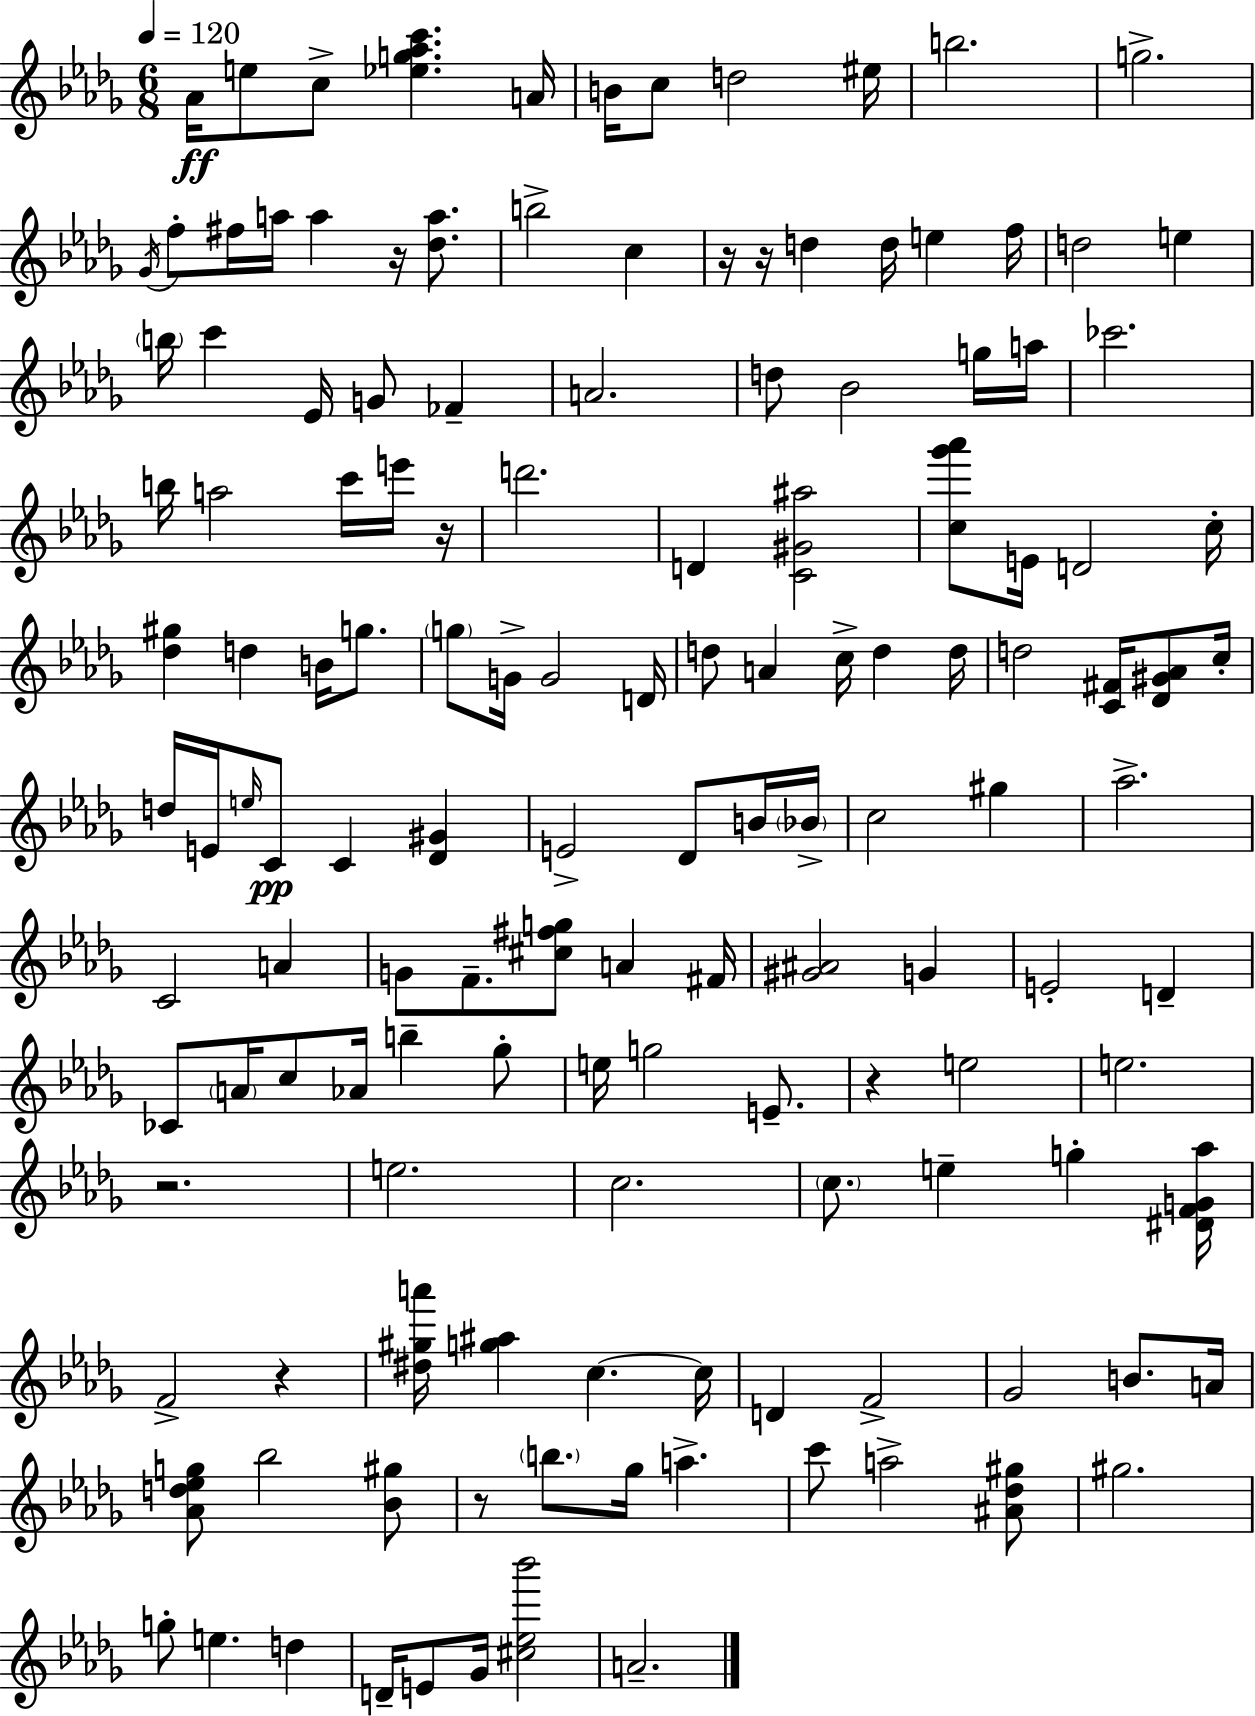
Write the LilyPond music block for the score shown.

{
  \clef treble
  \numericTimeSignature
  \time 6/8
  \key bes \minor
  \tempo 4 = 120
  aes'16\ff e''8 c''8-> <ees'' g'' aes'' c'''>4. a'16 | b'16 c''8 d''2 eis''16 | b''2. | g''2.-> | \break \acciaccatura { ges'16 } f''8-. fis''16 a''16 a''4 r16 <des'' a''>8. | b''2-> c''4 | r16 r16 d''4 d''16 e''4 f''16 | d''2 e''4 | \break \parenthesize b''16 c'''4 ees'16 g'8 fes'4-- | a'2. | d''8 bes'2 g''16 a''16 | ces'''2. | \break b''16 a''2 c'''16 e'''16 r16 | d'''2. | d'4 <c' gis' ais''>2 | <c'' ges''' aes'''>8 e'16 d'2 c''16-. | \break <des'' gis''>4 d''4 b'16 g''8. | \parenthesize g''8 g'16-> g'2 d'16 | d''8 a'4 c''16-> d''4 d''16 | d''2 <c' fis'>16 <des' gis' aes'>8 c''16-. | \break d''16 e'16 \grace { e''16 }\pp c'8 c'4 <des' gis'>4 | e'2-> des'8 b'16 \parenthesize bes'16-> | c''2 gis''4 | aes''2.-> | \break c'2 a'4 | g'8 f'8.-- <cis'' fis'' g''>8 a'4 fis'16 | <gis' ais'>2 g'4 | e'2-. d'4-- | \break ces'8 \parenthesize a'16 c''8 aes'16 b''4-- ges''8-. | e''16 g''2 e'8.-- | r4 e''2 | e''2. | \break r2. | e''2. | c''2. | \parenthesize c''8. e''4-- g''4-. <dis' f' g' aes''>16 | \break f'2-> r4 | <dis'' gis'' a'''>16 <g'' ais''>4 c''4.~ c''16 | d'4 f'2-> | ges'2 b'8. a'16 | \break <aes' d'' ees'' g''>8 bes''2 <bes' gis''>8 | r8 \parenthesize b''8. ges''16 a''4.-> | c'''8 a''2-> <ais' des'' gis''>8 | gis''2. | \break g''8-. e''4. d''4 | d'16-- e'8 ges'16 <cis'' ees'' bes'''>2 | a'2.-- | \bar "|."
}